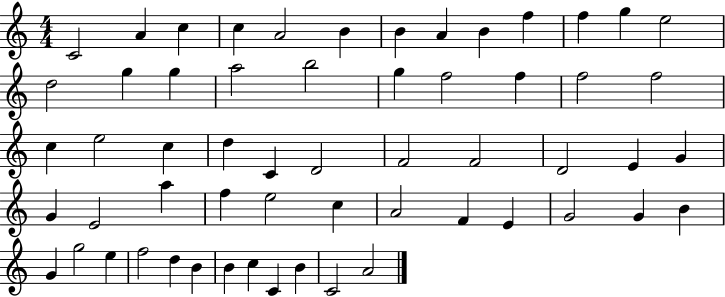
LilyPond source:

{
  \clef treble
  \numericTimeSignature
  \time 4/4
  \key c \major
  c'2 a'4 c''4 | c''4 a'2 b'4 | b'4 a'4 b'4 f''4 | f''4 g''4 e''2 | \break d''2 g''4 g''4 | a''2 b''2 | g''4 f''2 f''4 | f''2 f''2 | \break c''4 e''2 c''4 | d''4 c'4 d'2 | f'2 f'2 | d'2 e'4 g'4 | \break g'4 e'2 a''4 | f''4 e''2 c''4 | a'2 f'4 e'4 | g'2 g'4 b'4 | \break g'4 g''2 e''4 | f''2 d''4 b'4 | b'4 c''4 c'4 b'4 | c'2 a'2 | \break \bar "|."
}